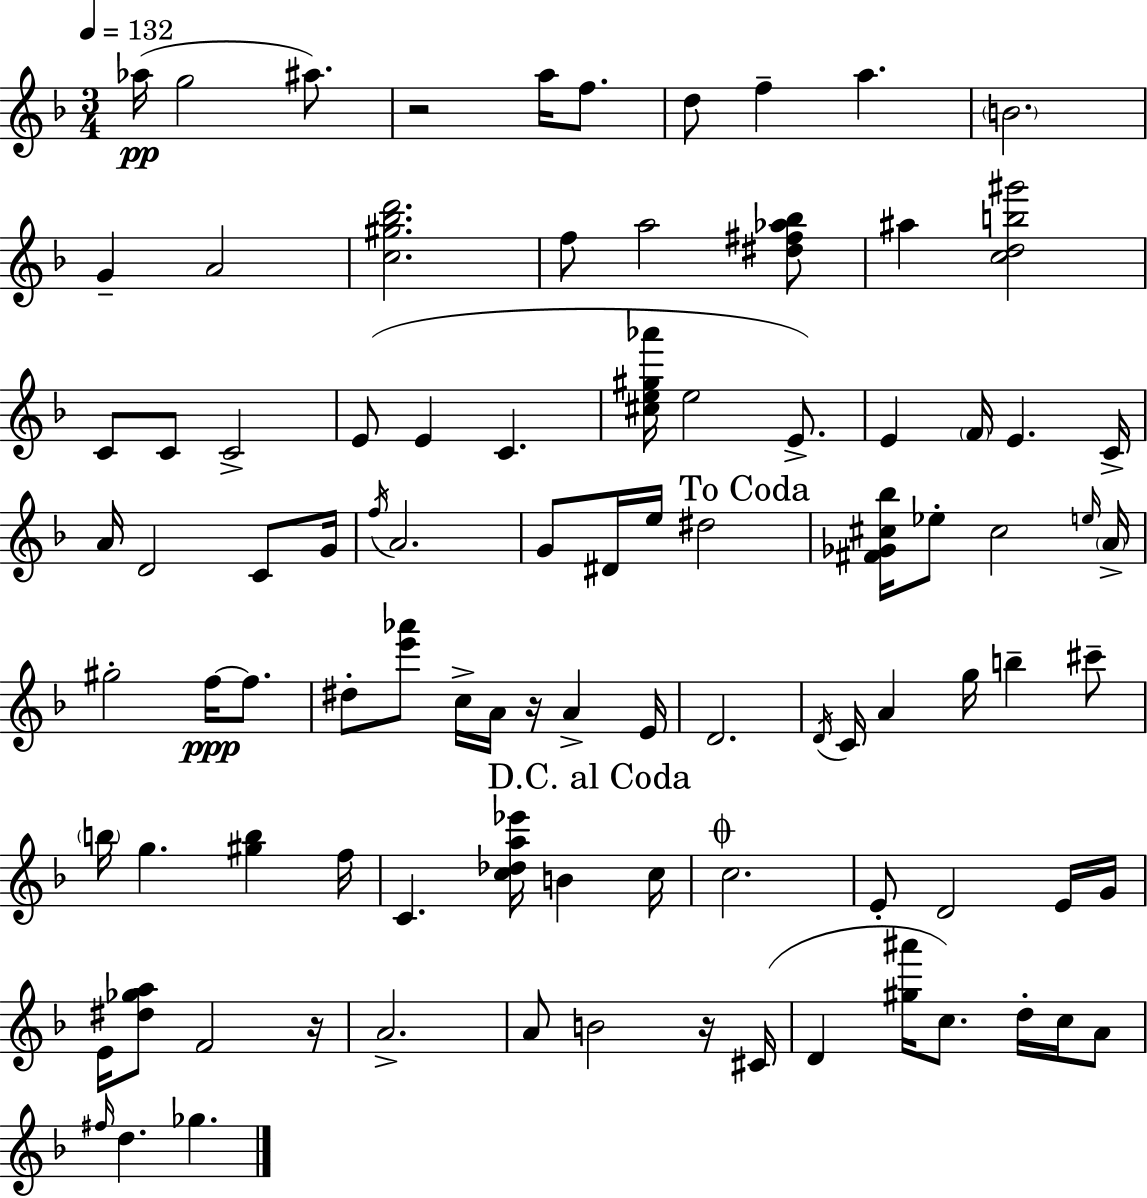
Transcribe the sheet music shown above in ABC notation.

X:1
T:
M:3/4
L:1/8
Q:1/4=132
K:Dm
(!pp!_a/2 g4 ^a3/2) | z4 a/2 f3/2 | d !tenuto!f2 a3 | =B6 |
!tenuto!G2 A4 | [c^gbd']6 | f a4 [^d^f_ab] | ^a2 [cd=b^g']4 |
C C !accent!C4 | (E E2 C3 | [^ce^g_a']/2 e4 !accent!E3/2) | E2 F/2 E3 !accent!C/2 |
A/2 D4 C G/2 | {/f/2} A6 | G ^D/2 e/2 ^d4 "^To Coda"| [^F_G^cb]/2 ._e ^c4 {=e/2} !accent!A/2 |
.^g4 !ppp!f/2- f3/2 | .^d [e'_a'] !accent!c/2 =A/2 z/2 !accent!=A2 E/2 | D6 | {/D/2} C/2 A2 g/2 !tenuto!=b2 !tenuto!^c' |
=b/2 g3 [^g=b]2 f/2 | C3 [c_da_e']/2 =B2 c/2 "^D.C. al Coda"| !coda!c6 | .E D4 E/2 G/2 |
E/2 [^d_ga] F4 z/2 | !accent!A6 | A =B4 z/2 (^C/2 | D2 [^g^a']/2 c3/2) .d/2 c/2 =A |
{^f/2} d3 _g3 |]